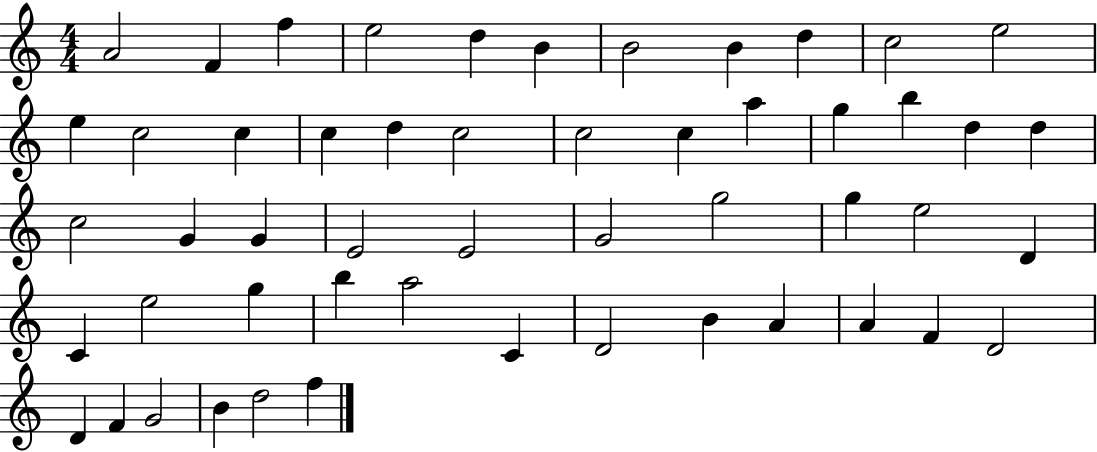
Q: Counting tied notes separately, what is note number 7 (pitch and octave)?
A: B4